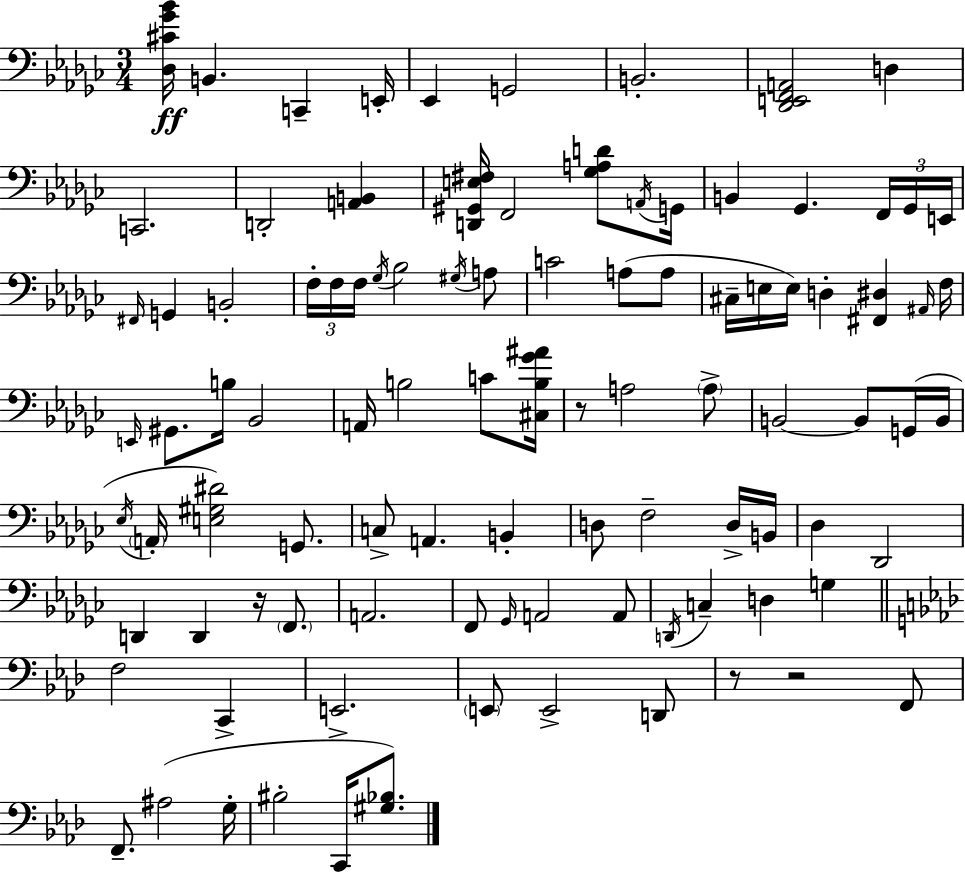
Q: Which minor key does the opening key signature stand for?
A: Eb minor